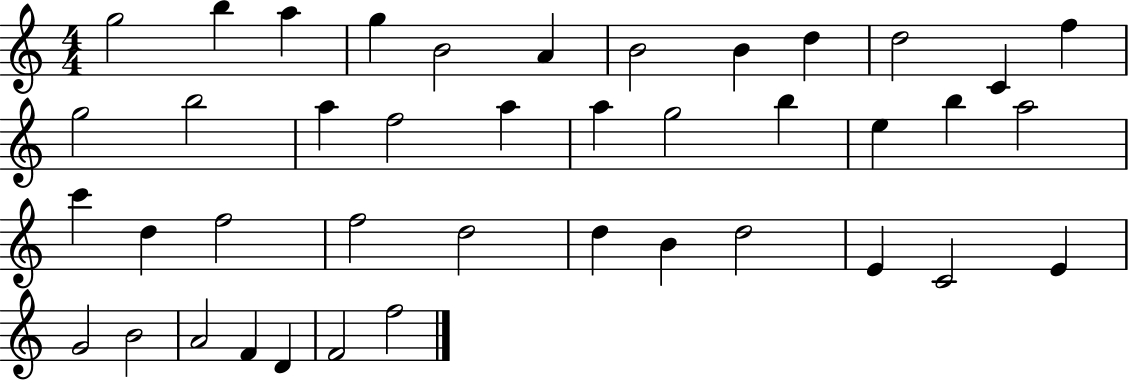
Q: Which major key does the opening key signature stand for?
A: C major